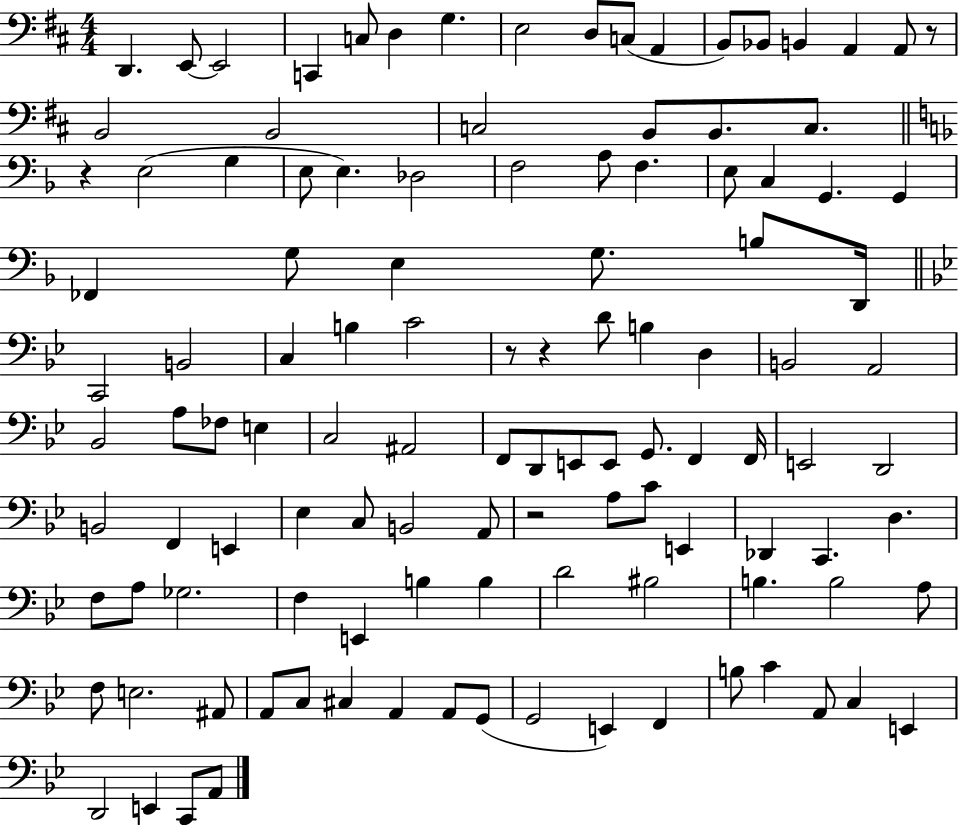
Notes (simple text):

D2/q. E2/e E2/h C2/q C3/e D3/q G3/q. E3/h D3/e C3/e A2/q B2/e Bb2/e B2/q A2/q A2/e R/e B2/h B2/h C3/h B2/e B2/e. C3/e. R/q E3/h G3/q E3/e E3/q. Db3/h F3/h A3/e F3/q. E3/e C3/q G2/q. G2/q Fb2/q G3/e E3/q G3/e. B3/e D2/s C2/h B2/h C3/q B3/q C4/h R/e R/q D4/e B3/q D3/q B2/h A2/h Bb2/h A3/e Fb3/e E3/q C3/h A#2/h F2/e D2/e E2/e E2/e G2/e. F2/q F2/s E2/h D2/h B2/h F2/q E2/q Eb3/q C3/e B2/h A2/e R/h A3/e C4/e E2/q Db2/q C2/q. D3/q. F3/e A3/e Gb3/h. F3/q E2/q B3/q B3/q D4/h B#3/h B3/q. B3/h A3/e F3/e E3/h. A#2/e A2/e C3/e C#3/q A2/q A2/e G2/e G2/h E2/q F2/q B3/e C4/q A2/e C3/q E2/q D2/h E2/q C2/e A2/e